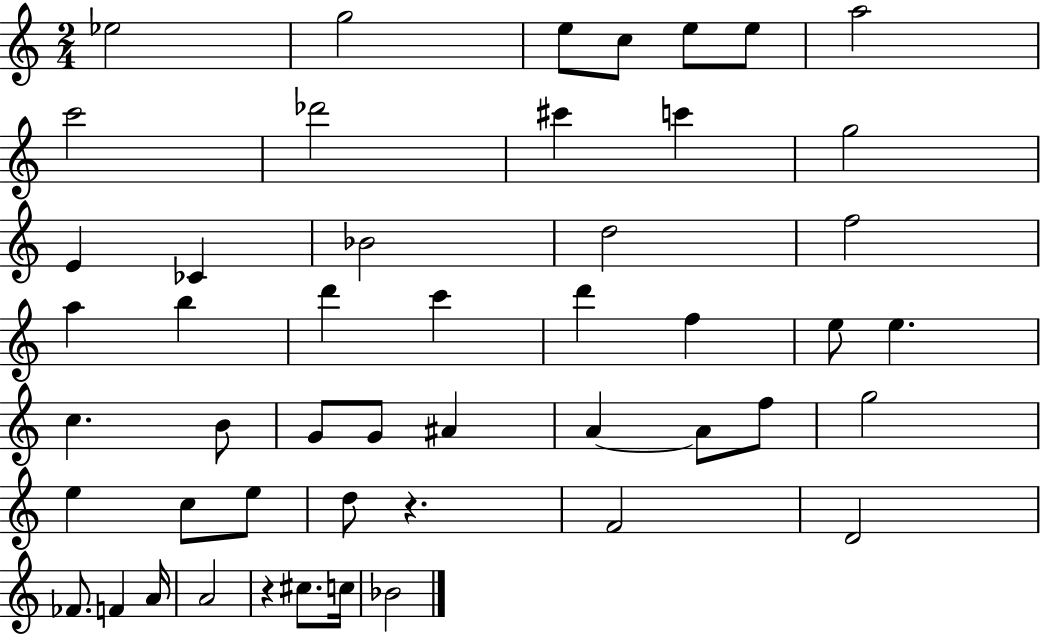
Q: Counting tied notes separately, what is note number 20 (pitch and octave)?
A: D6